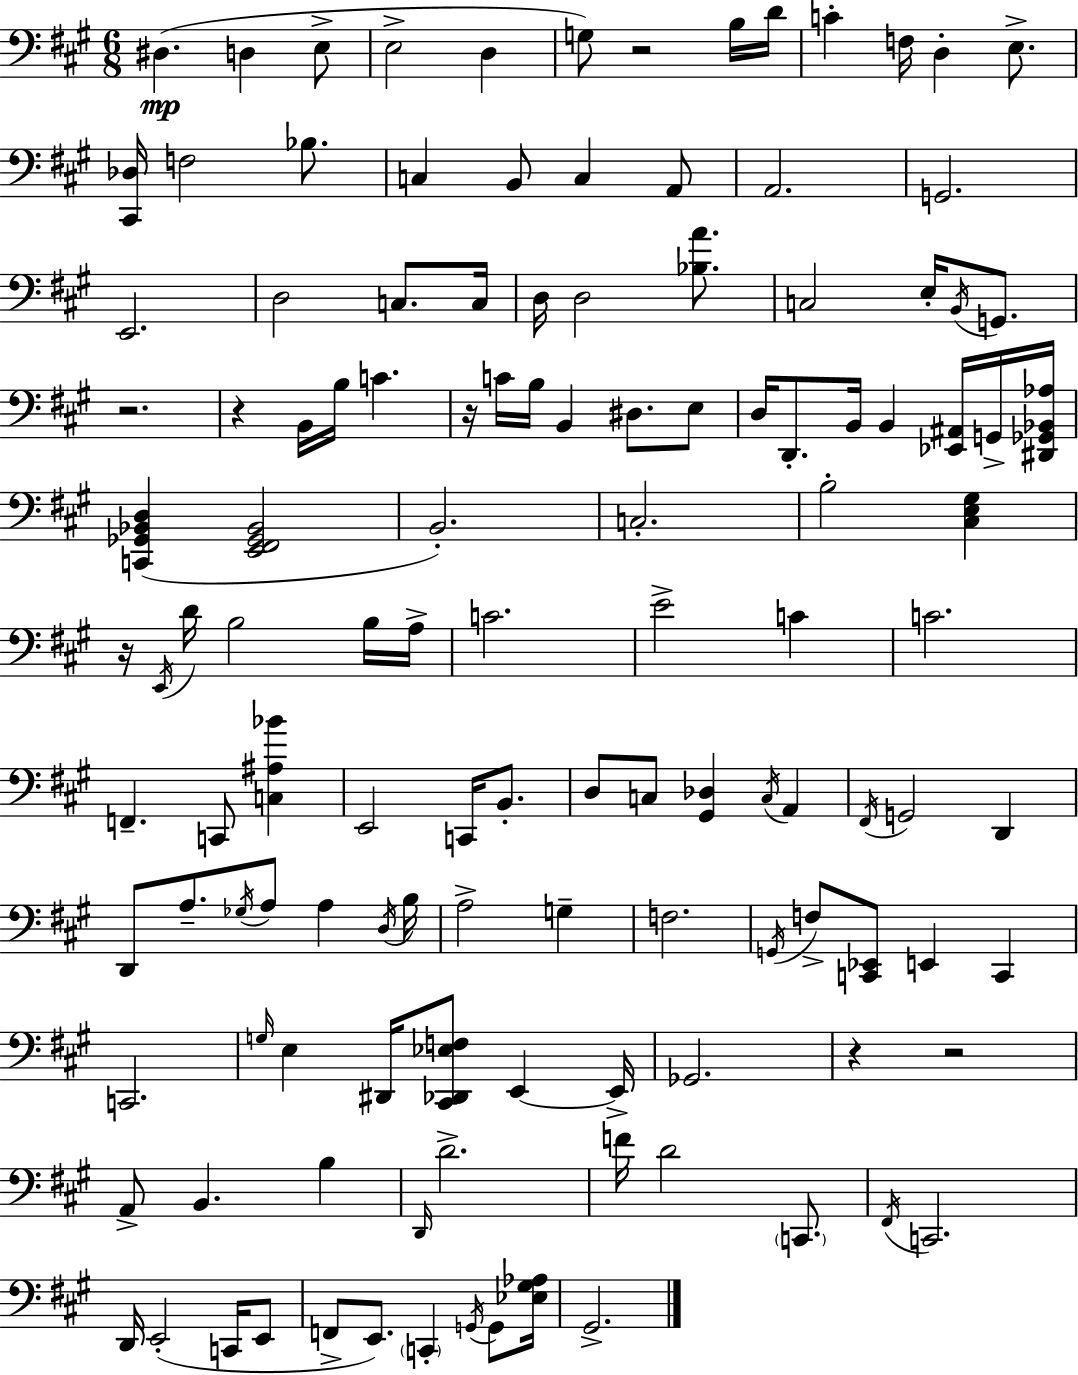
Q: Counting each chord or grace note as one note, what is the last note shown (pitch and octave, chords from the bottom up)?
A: G#2